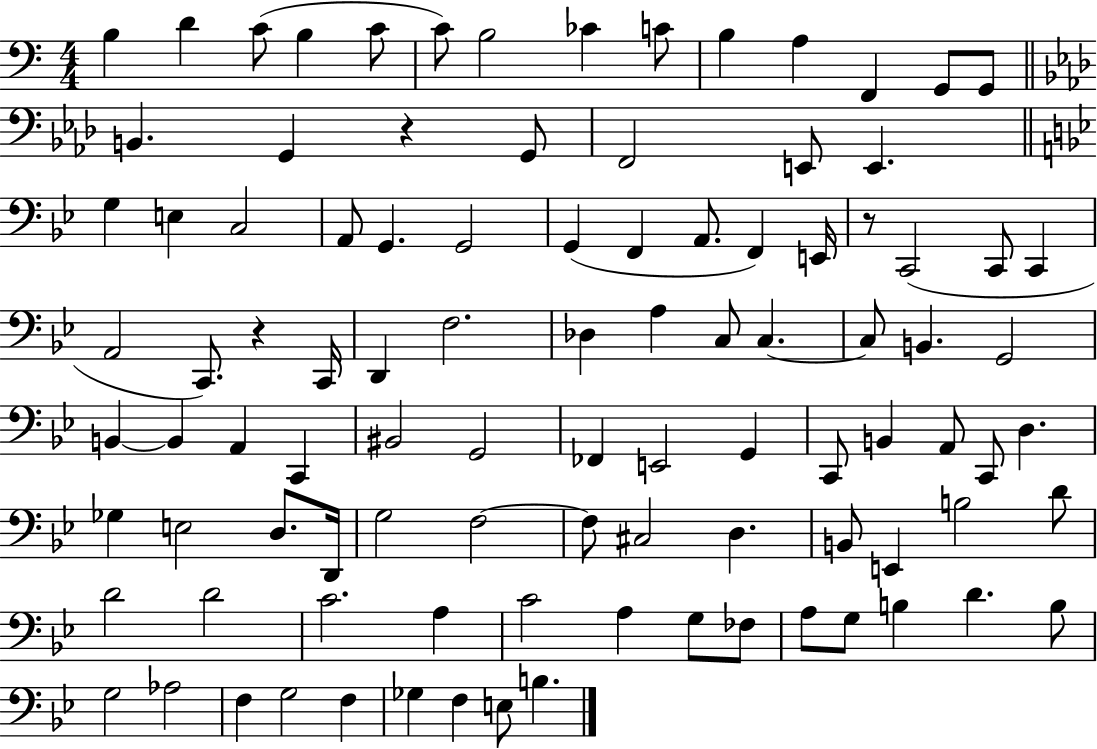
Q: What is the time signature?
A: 4/4